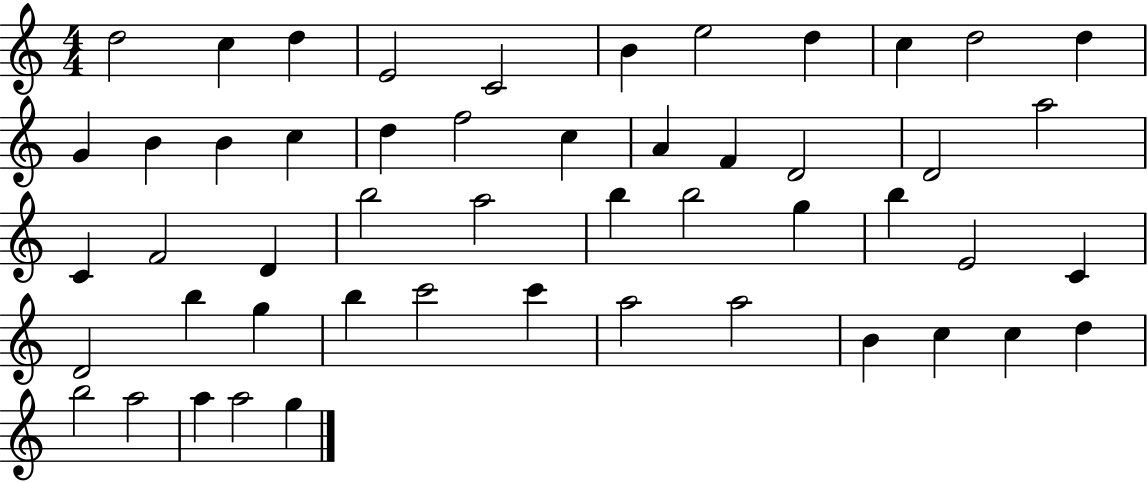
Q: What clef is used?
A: treble